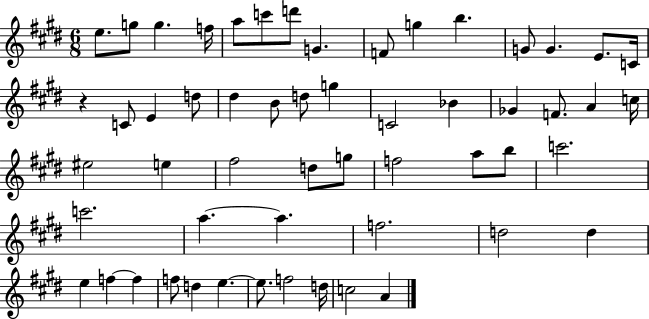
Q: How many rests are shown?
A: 1